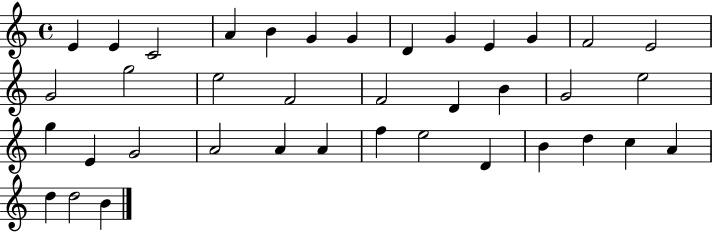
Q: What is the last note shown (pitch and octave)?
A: B4